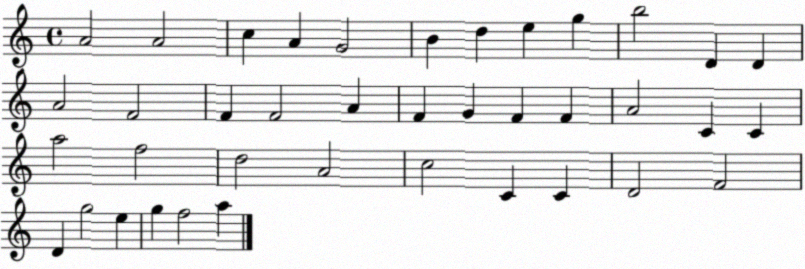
X:1
T:
M:C
L:1/8
K:C
A4 A4 | c2 A2 G4 | B2 d2 e2 g2 | b4 D2 D2 |
A4 F4 | F2 F4 A2 | F2 G2 F2 F2 | A4 C2 C2 |
a4 f4 | d4 A4 | c4 C2 C2 | D4 F4 |
D2 g4 e2 | g2 f4 a2 |]